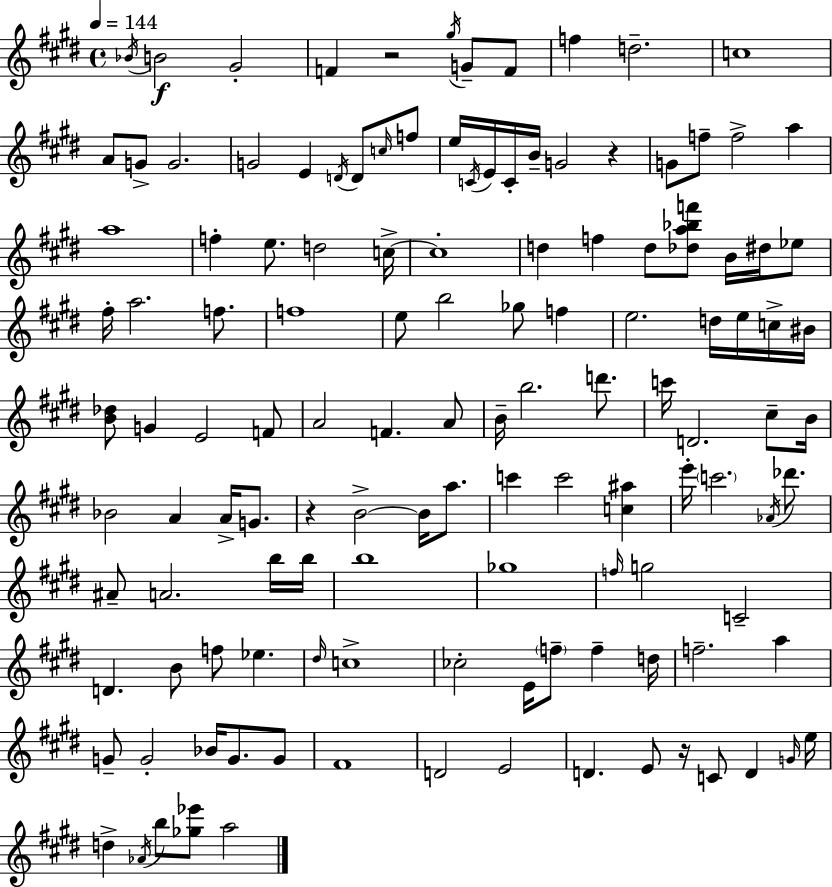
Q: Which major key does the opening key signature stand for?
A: E major